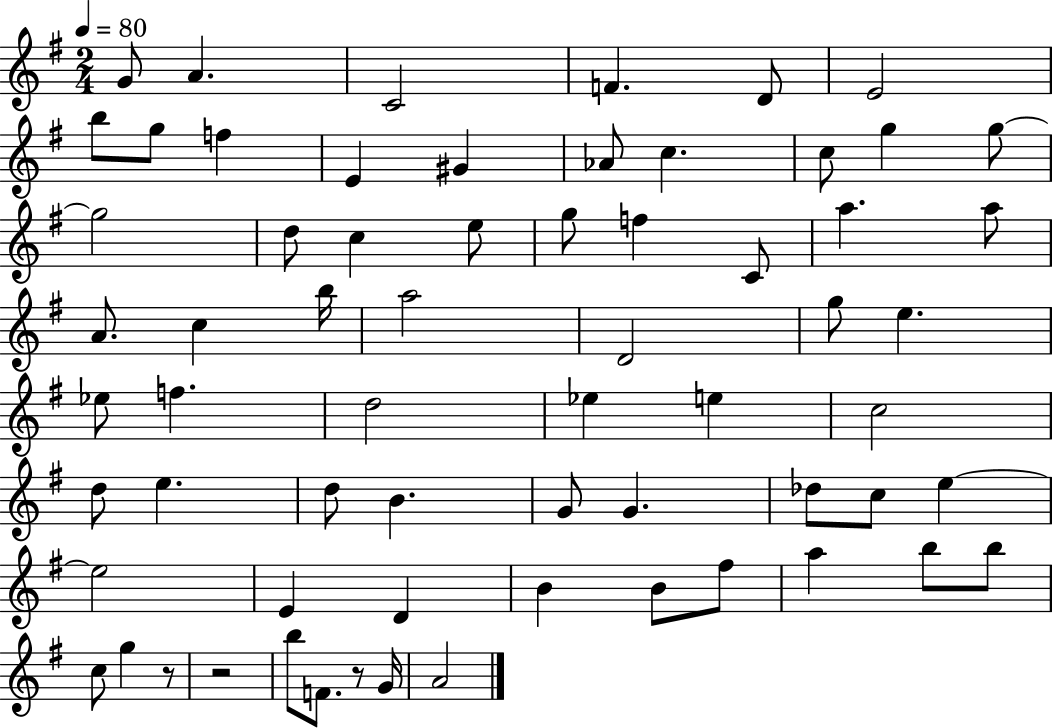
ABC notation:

X:1
T:
M:2/4
L:1/8
Q:1/4=80
K:G
G A3 | C4 | =F3 D | E4 |
b g =f2 | E2 ^G2 | _A c3 | c g2 g- |
g4 | d c2 e | g =f2 C | a3 a |
A3/2 c2 b/2 | a4 | D4 | g e3 |
_e =f3 | d4 | _e2 =e2 | c4 |
d e3 | d B3 | G G3 | _d c e2- |
e4 | E2 D2 | B2 B f | a2 b b |
c g2 z | z4 | b =F3/2 z G/2 | A4 |]